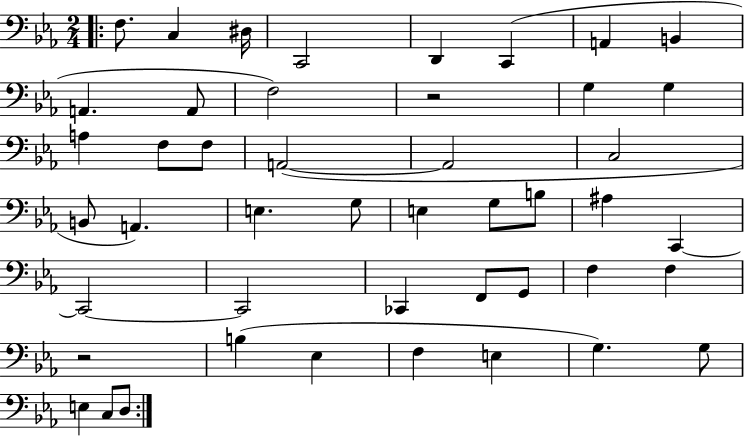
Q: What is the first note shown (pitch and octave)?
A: F3